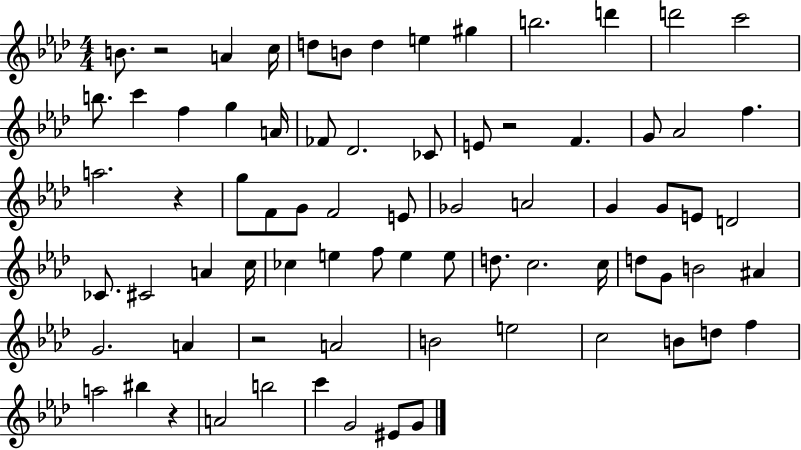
{
  \clef treble
  \numericTimeSignature
  \time 4/4
  \key aes \major
  b'8. r2 a'4 c''16 | d''8 b'8 d''4 e''4 gis''4 | b''2. d'''4 | d'''2 c'''2 | \break b''8. c'''4 f''4 g''4 a'16 | fes'8 des'2. ces'8 | e'8 r2 f'4. | g'8 aes'2 f''4. | \break a''2. r4 | g''8 f'8 g'8 f'2 e'8 | ges'2 a'2 | g'4 g'8 e'8 d'2 | \break ces'8. cis'2 a'4 c''16 | ces''4 e''4 f''8 e''4 e''8 | d''8. c''2. c''16 | d''8 g'8 b'2 ais'4 | \break g'2. a'4 | r2 a'2 | b'2 e''2 | c''2 b'8 d''8 f''4 | \break a''2 bis''4 r4 | a'2 b''2 | c'''4 g'2 eis'8 g'8 | \bar "|."
}